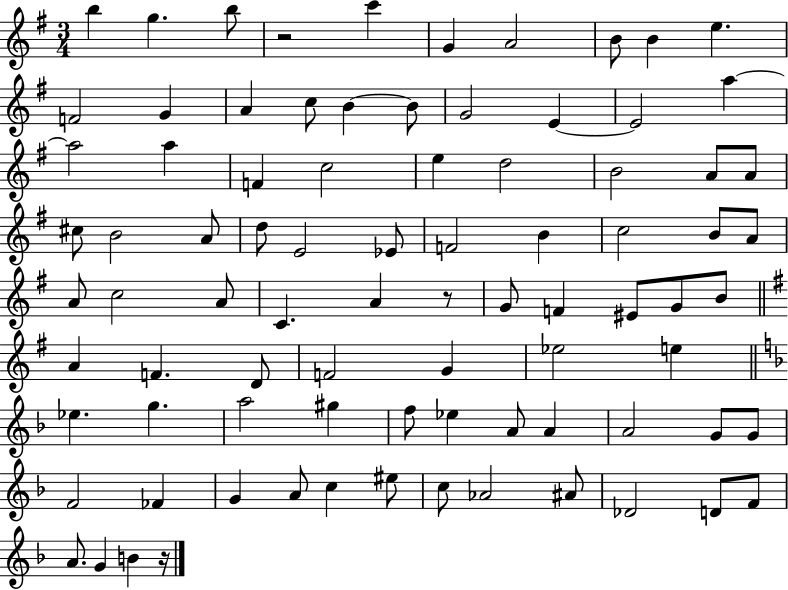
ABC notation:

X:1
T:
M:3/4
L:1/8
K:G
b2 g3 b | z4 c'2 | G2 A4 | B B2 e3 |
=F4 G2 | A2 c B2- B | G4 E2- | E4 a2- |
a4 a2 | =F2 c4 | e2 d4 | B4 A A |
^c B4 A | d E4 _E | =F4 B2 | c4 B A |
A c4 A | C3 A2 z | G =F2 ^E G B ||
K:Em
A2 =F3 D | =F4 G2 | _e4 =e2 ||
K:Dm
_e3 g3 | a4 ^g2 | f _e2 A A2 | A4 G G |
F4 _F2 | G2 A c2 ^e | c _A4 ^A | _D4 =D F |
A3/2 G2 =B2 z/2 |]